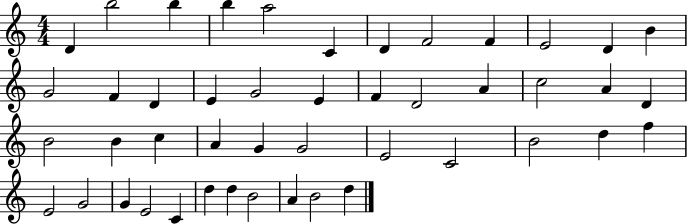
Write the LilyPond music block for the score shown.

{
  \clef treble
  \numericTimeSignature
  \time 4/4
  \key c \major
  d'4 b''2 b''4 | b''4 a''2 c'4 | d'4 f'2 f'4 | e'2 d'4 b'4 | \break g'2 f'4 d'4 | e'4 g'2 e'4 | f'4 d'2 a'4 | c''2 a'4 d'4 | \break b'2 b'4 c''4 | a'4 g'4 g'2 | e'2 c'2 | b'2 d''4 f''4 | \break e'2 g'2 | g'4 e'2 c'4 | d''4 d''4 b'2 | a'4 b'2 d''4 | \break \bar "|."
}